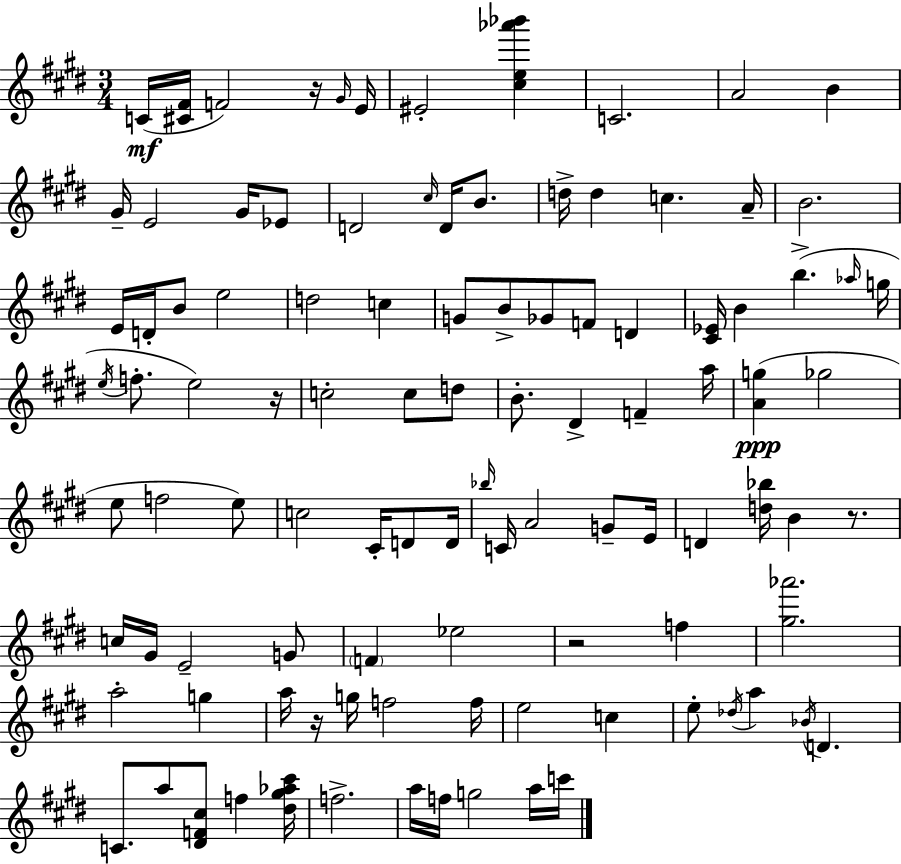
X:1
T:
M:3/4
L:1/8
K:E
(!mf!=C/2 [^CF]/2 =F4) z/2 {G/2} E/2 | .^E4 [c=e_a'_b']2 | =C6 | A4 B2 |
!tenuto!G/2 E4 G/2 _E | =D4 {c/2} =D/2 B3/2 | !accent!=d/2 =d2 =c3 !tenuto!A/2 | B6 |
E/2 .=D/2 B e4 | =d4 =c2 | =G !accent!B _G =F =D2 | [C_E]/2 B2 (!accent!b3 {_a/2} =g/2 |
{/e/2} .=f3/2 e4) z/2 | .=c4 =c =d | .B3/2 !accent!D2 !tenuto!=F2 a/2 | (!ppp![A=g]2 _g4 |
e =f4 e) | =c4 .^C/2 =D =D/2 | {_b/2} =C/2 A4 !tenuto!=G E/2 | =D2 [=d_b]/2 =B2 z3/2 |
=c/2 G/2 !tenuto!E4 =G | =F2 _e4 | z4 =f2 | [g_a']6 |
.a4 =g2 | a/2 z/2 =g/2 =f4 =f/2 | e4 =c2 | .e {/_d/2} a2 {/_B/2} =D3 |
=C3/2 a [D=F^c] =f2 [dg_a^c']/2 | !accent!=f6 | a/2 =f/2 =g4 a/2 =c'/2 |]